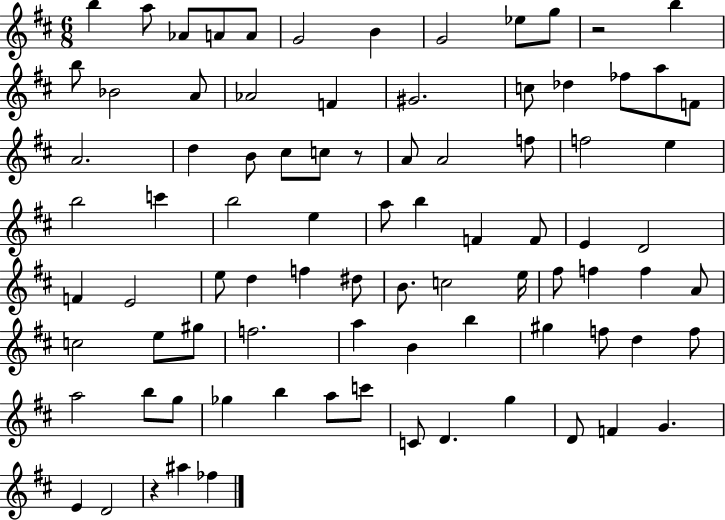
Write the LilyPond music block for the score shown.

{
  \clef treble
  \numericTimeSignature
  \time 6/8
  \key d \major
  b''4 a''8 aes'8 a'8 a'8 | g'2 b'4 | g'2 ees''8 g''8 | r2 b''4 | \break b''8 bes'2 a'8 | aes'2 f'4 | gis'2. | c''8 des''4 fes''8 a''8 f'8 | \break a'2. | d''4 b'8 cis''8 c''8 r8 | a'8 a'2 f''8 | f''2 e''4 | \break b''2 c'''4 | b''2 e''4 | a''8 b''4 f'4 f'8 | e'4 d'2 | \break f'4 e'2 | e''8 d''4 f''4 dis''8 | b'8. c''2 e''16 | fis''8 f''4 f''4 a'8 | \break c''2 e''8 gis''8 | f''2. | a''4 b'4 b''4 | gis''4 f''8 d''4 f''8 | \break a''2 b''8 g''8 | ges''4 b''4 a''8 c'''8 | c'8 d'4. g''4 | d'8 f'4 g'4. | \break e'4 d'2 | r4 ais''4 fes''4 | \bar "|."
}